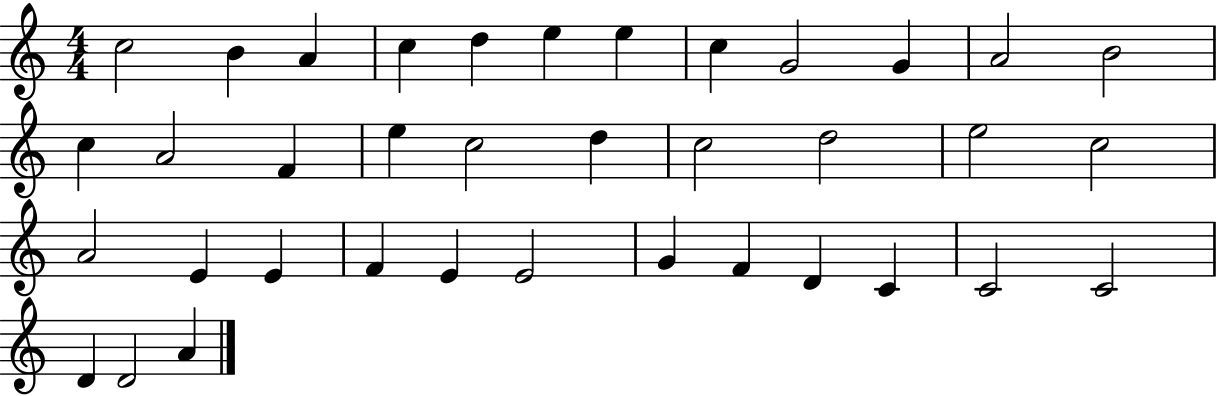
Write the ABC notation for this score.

X:1
T:
M:4/4
L:1/8
K:C
c4 B2 A2 | c2 d2 e2 e2 | c2 G4 G2 | A4 B4 |
c2 A4 F2 | e2 c4 d2 | c4 d4 | e4 c4 |
A4 E2 E2 | F2 E2 E4 | G2 F2 D2 C2 | C4 C4 |
D2 D4 A2 |]